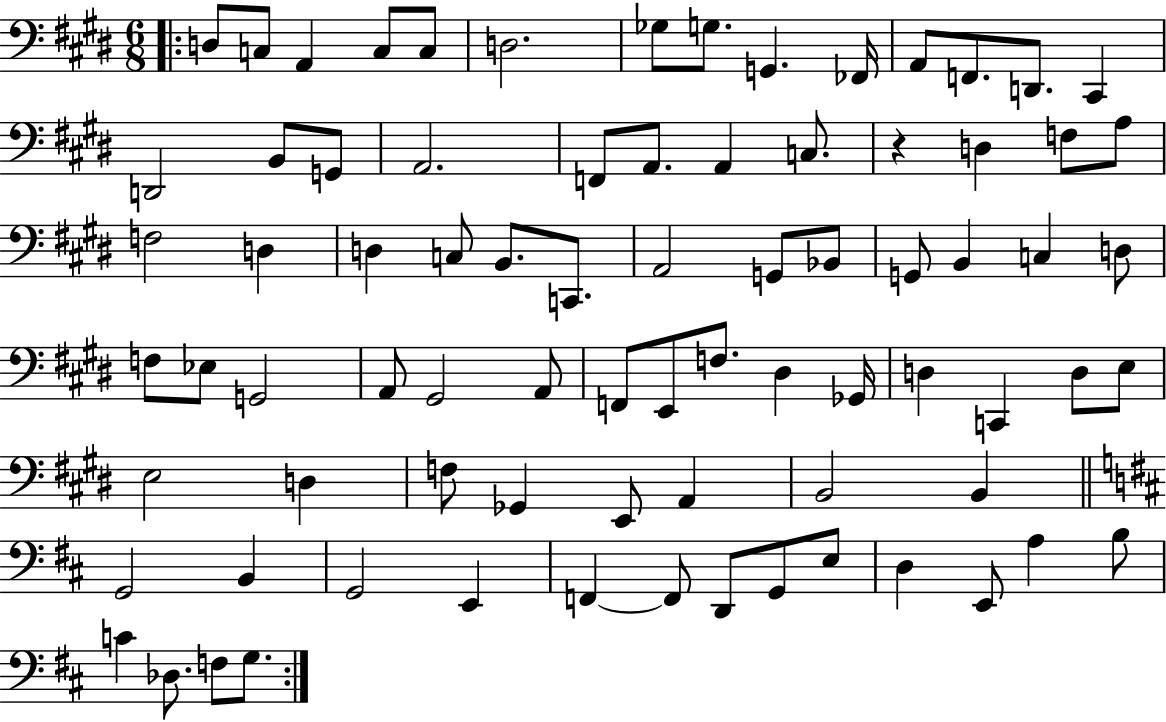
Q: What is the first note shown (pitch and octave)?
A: D3